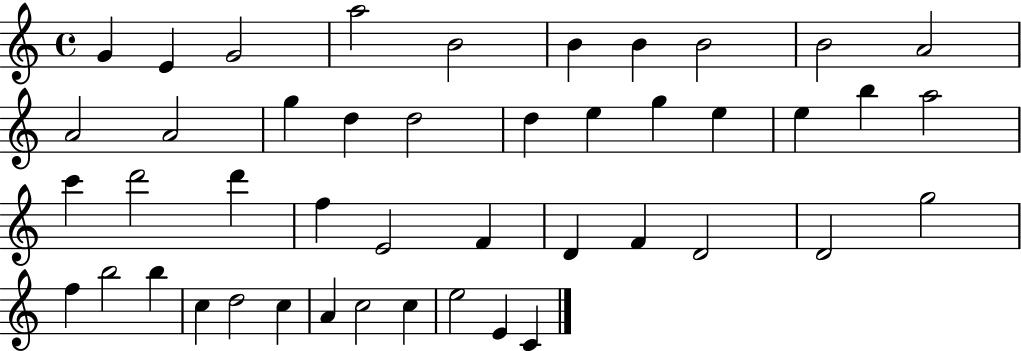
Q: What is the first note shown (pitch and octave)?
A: G4